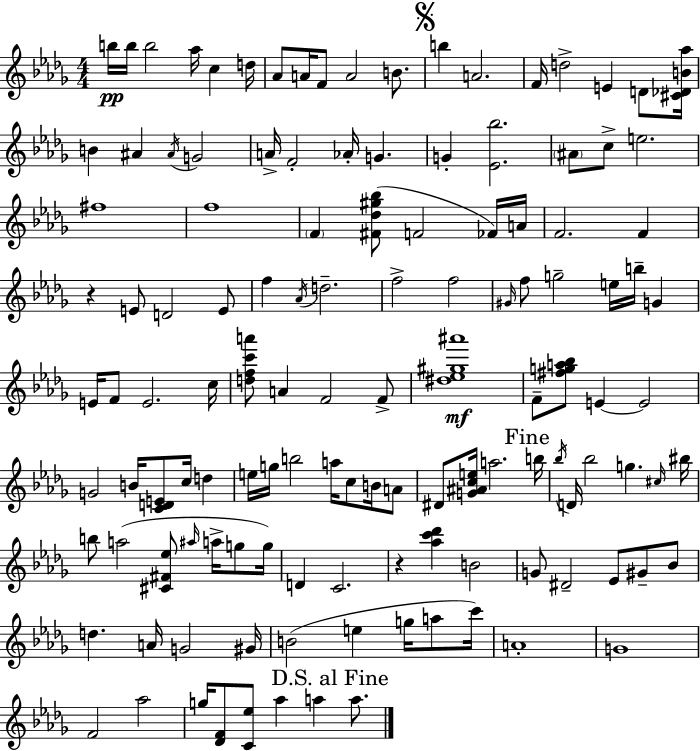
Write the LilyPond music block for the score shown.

{
  \clef treble
  \numericTimeSignature
  \time 4/4
  \key bes \minor
  b''16\pp b''16 b''2 aes''16 c''4 d''16 | aes'8 a'16 f'8 a'2 b'8. | \mark \markup { \musicglyph "scripts.segno" } b''4 a'2. | f'16 d''2-> e'4 d'8 <cis' des' b' aes''>16 | \break b'4 ais'4 \acciaccatura { ais'16 } g'2 | a'16-> f'2-. aes'16-. g'4. | g'4-. <ees' bes''>2. | \parenthesize ais'8 c''8-> e''2. | \break fis''1 | f''1 | \parenthesize f'4 <fis' des'' gis'' bes''>8( f'2 fes'16) a'16 | f'2. f'4 | \break r4 e'8 d'2 e'8 | f''4 \acciaccatura { aes'16 } d''2.-- | f''2-> f''2 | \grace { gis'16 } f''8 g''2-- e''16 b''16-- g'4 | \break e'16 f'8 e'2. c''16 | <d'' f'' c''' a'''>8 a'4 f'2 f'8-> | <dis'' ees'' gis'' ais'''>1\mf | f'8-- <fis'' g'' a'' bes''>8 e'4~ e'2 | \break g'2 b'16 <c' d' e'>8 c''16 d''4 | e''16 g''16 b''2 a''16 c''8 b'16 a'8 | dis'8 <g' ais' c'' e''>16 a''2. b''16 | \once \override Score.RehearsalMark.break-visibility = #begin-of-line-invisible \once \override Score.RehearsalMark.self-alignment-X = #RIGHT \mark "Fine" \acciaccatura { bes''16 } d'16 bes''2 g''4. \grace { cis''16 } bis''16 | \break b''8 a''2( <cis' fis' ees''>8 \grace { ais''16 } a''16-> g''8 g''16) | d'4 c'2. | r4 <aes'' c''' des'''>4 b'2 | g'8 dis'2-- ees'8 gis'8-- bes'8 | \break d''4. a'16 g'2 gis'16 | b'2( e''4 g''16 a''8 c'''16) | a'1-. | g'1 | \break f'2 aes''2 | g''16 <des' f'>8 <c' ees''>8 aes''4 a''4 a''8. | \once \override Score.RehearsalMark.break-visibility = #begin-of-line-invisible \once \override Score.RehearsalMark.self-alignment-X = #RIGHT \mark "D.S. al Fine" \bar "|."
}